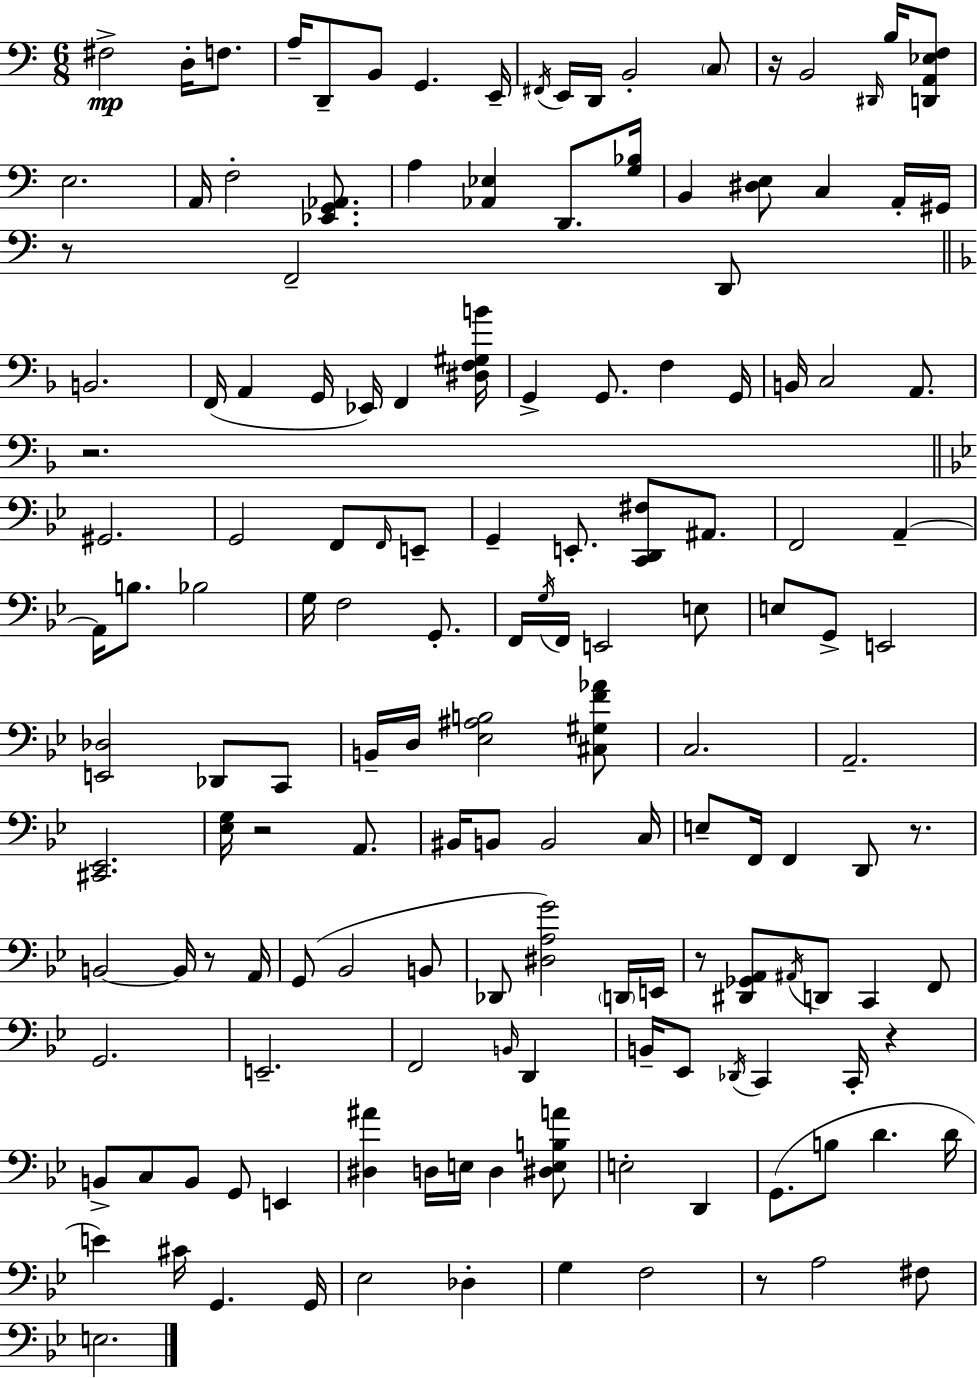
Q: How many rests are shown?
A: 9